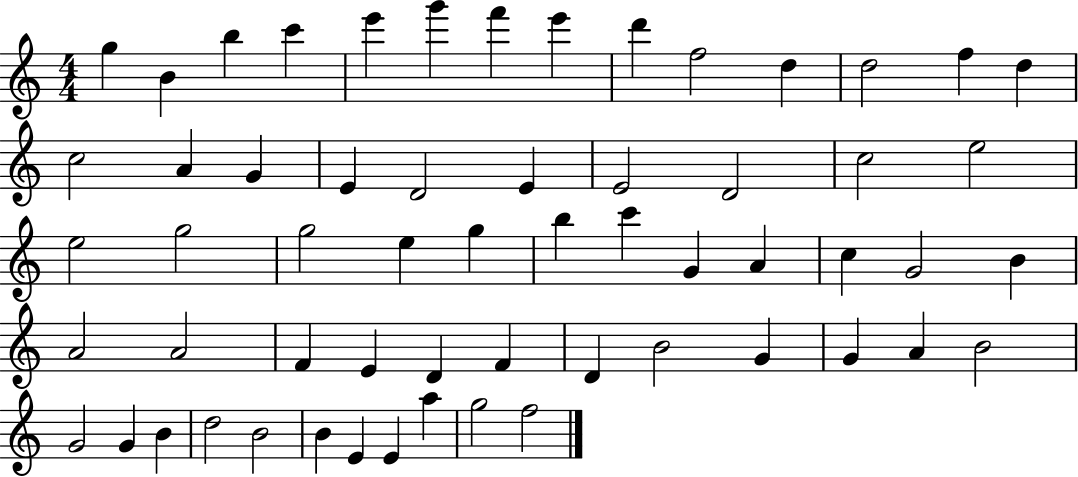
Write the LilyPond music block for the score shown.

{
  \clef treble
  \numericTimeSignature
  \time 4/4
  \key c \major
  g''4 b'4 b''4 c'''4 | e'''4 g'''4 f'''4 e'''4 | d'''4 f''2 d''4 | d''2 f''4 d''4 | \break c''2 a'4 g'4 | e'4 d'2 e'4 | e'2 d'2 | c''2 e''2 | \break e''2 g''2 | g''2 e''4 g''4 | b''4 c'''4 g'4 a'4 | c''4 g'2 b'4 | \break a'2 a'2 | f'4 e'4 d'4 f'4 | d'4 b'2 g'4 | g'4 a'4 b'2 | \break g'2 g'4 b'4 | d''2 b'2 | b'4 e'4 e'4 a''4 | g''2 f''2 | \break \bar "|."
}